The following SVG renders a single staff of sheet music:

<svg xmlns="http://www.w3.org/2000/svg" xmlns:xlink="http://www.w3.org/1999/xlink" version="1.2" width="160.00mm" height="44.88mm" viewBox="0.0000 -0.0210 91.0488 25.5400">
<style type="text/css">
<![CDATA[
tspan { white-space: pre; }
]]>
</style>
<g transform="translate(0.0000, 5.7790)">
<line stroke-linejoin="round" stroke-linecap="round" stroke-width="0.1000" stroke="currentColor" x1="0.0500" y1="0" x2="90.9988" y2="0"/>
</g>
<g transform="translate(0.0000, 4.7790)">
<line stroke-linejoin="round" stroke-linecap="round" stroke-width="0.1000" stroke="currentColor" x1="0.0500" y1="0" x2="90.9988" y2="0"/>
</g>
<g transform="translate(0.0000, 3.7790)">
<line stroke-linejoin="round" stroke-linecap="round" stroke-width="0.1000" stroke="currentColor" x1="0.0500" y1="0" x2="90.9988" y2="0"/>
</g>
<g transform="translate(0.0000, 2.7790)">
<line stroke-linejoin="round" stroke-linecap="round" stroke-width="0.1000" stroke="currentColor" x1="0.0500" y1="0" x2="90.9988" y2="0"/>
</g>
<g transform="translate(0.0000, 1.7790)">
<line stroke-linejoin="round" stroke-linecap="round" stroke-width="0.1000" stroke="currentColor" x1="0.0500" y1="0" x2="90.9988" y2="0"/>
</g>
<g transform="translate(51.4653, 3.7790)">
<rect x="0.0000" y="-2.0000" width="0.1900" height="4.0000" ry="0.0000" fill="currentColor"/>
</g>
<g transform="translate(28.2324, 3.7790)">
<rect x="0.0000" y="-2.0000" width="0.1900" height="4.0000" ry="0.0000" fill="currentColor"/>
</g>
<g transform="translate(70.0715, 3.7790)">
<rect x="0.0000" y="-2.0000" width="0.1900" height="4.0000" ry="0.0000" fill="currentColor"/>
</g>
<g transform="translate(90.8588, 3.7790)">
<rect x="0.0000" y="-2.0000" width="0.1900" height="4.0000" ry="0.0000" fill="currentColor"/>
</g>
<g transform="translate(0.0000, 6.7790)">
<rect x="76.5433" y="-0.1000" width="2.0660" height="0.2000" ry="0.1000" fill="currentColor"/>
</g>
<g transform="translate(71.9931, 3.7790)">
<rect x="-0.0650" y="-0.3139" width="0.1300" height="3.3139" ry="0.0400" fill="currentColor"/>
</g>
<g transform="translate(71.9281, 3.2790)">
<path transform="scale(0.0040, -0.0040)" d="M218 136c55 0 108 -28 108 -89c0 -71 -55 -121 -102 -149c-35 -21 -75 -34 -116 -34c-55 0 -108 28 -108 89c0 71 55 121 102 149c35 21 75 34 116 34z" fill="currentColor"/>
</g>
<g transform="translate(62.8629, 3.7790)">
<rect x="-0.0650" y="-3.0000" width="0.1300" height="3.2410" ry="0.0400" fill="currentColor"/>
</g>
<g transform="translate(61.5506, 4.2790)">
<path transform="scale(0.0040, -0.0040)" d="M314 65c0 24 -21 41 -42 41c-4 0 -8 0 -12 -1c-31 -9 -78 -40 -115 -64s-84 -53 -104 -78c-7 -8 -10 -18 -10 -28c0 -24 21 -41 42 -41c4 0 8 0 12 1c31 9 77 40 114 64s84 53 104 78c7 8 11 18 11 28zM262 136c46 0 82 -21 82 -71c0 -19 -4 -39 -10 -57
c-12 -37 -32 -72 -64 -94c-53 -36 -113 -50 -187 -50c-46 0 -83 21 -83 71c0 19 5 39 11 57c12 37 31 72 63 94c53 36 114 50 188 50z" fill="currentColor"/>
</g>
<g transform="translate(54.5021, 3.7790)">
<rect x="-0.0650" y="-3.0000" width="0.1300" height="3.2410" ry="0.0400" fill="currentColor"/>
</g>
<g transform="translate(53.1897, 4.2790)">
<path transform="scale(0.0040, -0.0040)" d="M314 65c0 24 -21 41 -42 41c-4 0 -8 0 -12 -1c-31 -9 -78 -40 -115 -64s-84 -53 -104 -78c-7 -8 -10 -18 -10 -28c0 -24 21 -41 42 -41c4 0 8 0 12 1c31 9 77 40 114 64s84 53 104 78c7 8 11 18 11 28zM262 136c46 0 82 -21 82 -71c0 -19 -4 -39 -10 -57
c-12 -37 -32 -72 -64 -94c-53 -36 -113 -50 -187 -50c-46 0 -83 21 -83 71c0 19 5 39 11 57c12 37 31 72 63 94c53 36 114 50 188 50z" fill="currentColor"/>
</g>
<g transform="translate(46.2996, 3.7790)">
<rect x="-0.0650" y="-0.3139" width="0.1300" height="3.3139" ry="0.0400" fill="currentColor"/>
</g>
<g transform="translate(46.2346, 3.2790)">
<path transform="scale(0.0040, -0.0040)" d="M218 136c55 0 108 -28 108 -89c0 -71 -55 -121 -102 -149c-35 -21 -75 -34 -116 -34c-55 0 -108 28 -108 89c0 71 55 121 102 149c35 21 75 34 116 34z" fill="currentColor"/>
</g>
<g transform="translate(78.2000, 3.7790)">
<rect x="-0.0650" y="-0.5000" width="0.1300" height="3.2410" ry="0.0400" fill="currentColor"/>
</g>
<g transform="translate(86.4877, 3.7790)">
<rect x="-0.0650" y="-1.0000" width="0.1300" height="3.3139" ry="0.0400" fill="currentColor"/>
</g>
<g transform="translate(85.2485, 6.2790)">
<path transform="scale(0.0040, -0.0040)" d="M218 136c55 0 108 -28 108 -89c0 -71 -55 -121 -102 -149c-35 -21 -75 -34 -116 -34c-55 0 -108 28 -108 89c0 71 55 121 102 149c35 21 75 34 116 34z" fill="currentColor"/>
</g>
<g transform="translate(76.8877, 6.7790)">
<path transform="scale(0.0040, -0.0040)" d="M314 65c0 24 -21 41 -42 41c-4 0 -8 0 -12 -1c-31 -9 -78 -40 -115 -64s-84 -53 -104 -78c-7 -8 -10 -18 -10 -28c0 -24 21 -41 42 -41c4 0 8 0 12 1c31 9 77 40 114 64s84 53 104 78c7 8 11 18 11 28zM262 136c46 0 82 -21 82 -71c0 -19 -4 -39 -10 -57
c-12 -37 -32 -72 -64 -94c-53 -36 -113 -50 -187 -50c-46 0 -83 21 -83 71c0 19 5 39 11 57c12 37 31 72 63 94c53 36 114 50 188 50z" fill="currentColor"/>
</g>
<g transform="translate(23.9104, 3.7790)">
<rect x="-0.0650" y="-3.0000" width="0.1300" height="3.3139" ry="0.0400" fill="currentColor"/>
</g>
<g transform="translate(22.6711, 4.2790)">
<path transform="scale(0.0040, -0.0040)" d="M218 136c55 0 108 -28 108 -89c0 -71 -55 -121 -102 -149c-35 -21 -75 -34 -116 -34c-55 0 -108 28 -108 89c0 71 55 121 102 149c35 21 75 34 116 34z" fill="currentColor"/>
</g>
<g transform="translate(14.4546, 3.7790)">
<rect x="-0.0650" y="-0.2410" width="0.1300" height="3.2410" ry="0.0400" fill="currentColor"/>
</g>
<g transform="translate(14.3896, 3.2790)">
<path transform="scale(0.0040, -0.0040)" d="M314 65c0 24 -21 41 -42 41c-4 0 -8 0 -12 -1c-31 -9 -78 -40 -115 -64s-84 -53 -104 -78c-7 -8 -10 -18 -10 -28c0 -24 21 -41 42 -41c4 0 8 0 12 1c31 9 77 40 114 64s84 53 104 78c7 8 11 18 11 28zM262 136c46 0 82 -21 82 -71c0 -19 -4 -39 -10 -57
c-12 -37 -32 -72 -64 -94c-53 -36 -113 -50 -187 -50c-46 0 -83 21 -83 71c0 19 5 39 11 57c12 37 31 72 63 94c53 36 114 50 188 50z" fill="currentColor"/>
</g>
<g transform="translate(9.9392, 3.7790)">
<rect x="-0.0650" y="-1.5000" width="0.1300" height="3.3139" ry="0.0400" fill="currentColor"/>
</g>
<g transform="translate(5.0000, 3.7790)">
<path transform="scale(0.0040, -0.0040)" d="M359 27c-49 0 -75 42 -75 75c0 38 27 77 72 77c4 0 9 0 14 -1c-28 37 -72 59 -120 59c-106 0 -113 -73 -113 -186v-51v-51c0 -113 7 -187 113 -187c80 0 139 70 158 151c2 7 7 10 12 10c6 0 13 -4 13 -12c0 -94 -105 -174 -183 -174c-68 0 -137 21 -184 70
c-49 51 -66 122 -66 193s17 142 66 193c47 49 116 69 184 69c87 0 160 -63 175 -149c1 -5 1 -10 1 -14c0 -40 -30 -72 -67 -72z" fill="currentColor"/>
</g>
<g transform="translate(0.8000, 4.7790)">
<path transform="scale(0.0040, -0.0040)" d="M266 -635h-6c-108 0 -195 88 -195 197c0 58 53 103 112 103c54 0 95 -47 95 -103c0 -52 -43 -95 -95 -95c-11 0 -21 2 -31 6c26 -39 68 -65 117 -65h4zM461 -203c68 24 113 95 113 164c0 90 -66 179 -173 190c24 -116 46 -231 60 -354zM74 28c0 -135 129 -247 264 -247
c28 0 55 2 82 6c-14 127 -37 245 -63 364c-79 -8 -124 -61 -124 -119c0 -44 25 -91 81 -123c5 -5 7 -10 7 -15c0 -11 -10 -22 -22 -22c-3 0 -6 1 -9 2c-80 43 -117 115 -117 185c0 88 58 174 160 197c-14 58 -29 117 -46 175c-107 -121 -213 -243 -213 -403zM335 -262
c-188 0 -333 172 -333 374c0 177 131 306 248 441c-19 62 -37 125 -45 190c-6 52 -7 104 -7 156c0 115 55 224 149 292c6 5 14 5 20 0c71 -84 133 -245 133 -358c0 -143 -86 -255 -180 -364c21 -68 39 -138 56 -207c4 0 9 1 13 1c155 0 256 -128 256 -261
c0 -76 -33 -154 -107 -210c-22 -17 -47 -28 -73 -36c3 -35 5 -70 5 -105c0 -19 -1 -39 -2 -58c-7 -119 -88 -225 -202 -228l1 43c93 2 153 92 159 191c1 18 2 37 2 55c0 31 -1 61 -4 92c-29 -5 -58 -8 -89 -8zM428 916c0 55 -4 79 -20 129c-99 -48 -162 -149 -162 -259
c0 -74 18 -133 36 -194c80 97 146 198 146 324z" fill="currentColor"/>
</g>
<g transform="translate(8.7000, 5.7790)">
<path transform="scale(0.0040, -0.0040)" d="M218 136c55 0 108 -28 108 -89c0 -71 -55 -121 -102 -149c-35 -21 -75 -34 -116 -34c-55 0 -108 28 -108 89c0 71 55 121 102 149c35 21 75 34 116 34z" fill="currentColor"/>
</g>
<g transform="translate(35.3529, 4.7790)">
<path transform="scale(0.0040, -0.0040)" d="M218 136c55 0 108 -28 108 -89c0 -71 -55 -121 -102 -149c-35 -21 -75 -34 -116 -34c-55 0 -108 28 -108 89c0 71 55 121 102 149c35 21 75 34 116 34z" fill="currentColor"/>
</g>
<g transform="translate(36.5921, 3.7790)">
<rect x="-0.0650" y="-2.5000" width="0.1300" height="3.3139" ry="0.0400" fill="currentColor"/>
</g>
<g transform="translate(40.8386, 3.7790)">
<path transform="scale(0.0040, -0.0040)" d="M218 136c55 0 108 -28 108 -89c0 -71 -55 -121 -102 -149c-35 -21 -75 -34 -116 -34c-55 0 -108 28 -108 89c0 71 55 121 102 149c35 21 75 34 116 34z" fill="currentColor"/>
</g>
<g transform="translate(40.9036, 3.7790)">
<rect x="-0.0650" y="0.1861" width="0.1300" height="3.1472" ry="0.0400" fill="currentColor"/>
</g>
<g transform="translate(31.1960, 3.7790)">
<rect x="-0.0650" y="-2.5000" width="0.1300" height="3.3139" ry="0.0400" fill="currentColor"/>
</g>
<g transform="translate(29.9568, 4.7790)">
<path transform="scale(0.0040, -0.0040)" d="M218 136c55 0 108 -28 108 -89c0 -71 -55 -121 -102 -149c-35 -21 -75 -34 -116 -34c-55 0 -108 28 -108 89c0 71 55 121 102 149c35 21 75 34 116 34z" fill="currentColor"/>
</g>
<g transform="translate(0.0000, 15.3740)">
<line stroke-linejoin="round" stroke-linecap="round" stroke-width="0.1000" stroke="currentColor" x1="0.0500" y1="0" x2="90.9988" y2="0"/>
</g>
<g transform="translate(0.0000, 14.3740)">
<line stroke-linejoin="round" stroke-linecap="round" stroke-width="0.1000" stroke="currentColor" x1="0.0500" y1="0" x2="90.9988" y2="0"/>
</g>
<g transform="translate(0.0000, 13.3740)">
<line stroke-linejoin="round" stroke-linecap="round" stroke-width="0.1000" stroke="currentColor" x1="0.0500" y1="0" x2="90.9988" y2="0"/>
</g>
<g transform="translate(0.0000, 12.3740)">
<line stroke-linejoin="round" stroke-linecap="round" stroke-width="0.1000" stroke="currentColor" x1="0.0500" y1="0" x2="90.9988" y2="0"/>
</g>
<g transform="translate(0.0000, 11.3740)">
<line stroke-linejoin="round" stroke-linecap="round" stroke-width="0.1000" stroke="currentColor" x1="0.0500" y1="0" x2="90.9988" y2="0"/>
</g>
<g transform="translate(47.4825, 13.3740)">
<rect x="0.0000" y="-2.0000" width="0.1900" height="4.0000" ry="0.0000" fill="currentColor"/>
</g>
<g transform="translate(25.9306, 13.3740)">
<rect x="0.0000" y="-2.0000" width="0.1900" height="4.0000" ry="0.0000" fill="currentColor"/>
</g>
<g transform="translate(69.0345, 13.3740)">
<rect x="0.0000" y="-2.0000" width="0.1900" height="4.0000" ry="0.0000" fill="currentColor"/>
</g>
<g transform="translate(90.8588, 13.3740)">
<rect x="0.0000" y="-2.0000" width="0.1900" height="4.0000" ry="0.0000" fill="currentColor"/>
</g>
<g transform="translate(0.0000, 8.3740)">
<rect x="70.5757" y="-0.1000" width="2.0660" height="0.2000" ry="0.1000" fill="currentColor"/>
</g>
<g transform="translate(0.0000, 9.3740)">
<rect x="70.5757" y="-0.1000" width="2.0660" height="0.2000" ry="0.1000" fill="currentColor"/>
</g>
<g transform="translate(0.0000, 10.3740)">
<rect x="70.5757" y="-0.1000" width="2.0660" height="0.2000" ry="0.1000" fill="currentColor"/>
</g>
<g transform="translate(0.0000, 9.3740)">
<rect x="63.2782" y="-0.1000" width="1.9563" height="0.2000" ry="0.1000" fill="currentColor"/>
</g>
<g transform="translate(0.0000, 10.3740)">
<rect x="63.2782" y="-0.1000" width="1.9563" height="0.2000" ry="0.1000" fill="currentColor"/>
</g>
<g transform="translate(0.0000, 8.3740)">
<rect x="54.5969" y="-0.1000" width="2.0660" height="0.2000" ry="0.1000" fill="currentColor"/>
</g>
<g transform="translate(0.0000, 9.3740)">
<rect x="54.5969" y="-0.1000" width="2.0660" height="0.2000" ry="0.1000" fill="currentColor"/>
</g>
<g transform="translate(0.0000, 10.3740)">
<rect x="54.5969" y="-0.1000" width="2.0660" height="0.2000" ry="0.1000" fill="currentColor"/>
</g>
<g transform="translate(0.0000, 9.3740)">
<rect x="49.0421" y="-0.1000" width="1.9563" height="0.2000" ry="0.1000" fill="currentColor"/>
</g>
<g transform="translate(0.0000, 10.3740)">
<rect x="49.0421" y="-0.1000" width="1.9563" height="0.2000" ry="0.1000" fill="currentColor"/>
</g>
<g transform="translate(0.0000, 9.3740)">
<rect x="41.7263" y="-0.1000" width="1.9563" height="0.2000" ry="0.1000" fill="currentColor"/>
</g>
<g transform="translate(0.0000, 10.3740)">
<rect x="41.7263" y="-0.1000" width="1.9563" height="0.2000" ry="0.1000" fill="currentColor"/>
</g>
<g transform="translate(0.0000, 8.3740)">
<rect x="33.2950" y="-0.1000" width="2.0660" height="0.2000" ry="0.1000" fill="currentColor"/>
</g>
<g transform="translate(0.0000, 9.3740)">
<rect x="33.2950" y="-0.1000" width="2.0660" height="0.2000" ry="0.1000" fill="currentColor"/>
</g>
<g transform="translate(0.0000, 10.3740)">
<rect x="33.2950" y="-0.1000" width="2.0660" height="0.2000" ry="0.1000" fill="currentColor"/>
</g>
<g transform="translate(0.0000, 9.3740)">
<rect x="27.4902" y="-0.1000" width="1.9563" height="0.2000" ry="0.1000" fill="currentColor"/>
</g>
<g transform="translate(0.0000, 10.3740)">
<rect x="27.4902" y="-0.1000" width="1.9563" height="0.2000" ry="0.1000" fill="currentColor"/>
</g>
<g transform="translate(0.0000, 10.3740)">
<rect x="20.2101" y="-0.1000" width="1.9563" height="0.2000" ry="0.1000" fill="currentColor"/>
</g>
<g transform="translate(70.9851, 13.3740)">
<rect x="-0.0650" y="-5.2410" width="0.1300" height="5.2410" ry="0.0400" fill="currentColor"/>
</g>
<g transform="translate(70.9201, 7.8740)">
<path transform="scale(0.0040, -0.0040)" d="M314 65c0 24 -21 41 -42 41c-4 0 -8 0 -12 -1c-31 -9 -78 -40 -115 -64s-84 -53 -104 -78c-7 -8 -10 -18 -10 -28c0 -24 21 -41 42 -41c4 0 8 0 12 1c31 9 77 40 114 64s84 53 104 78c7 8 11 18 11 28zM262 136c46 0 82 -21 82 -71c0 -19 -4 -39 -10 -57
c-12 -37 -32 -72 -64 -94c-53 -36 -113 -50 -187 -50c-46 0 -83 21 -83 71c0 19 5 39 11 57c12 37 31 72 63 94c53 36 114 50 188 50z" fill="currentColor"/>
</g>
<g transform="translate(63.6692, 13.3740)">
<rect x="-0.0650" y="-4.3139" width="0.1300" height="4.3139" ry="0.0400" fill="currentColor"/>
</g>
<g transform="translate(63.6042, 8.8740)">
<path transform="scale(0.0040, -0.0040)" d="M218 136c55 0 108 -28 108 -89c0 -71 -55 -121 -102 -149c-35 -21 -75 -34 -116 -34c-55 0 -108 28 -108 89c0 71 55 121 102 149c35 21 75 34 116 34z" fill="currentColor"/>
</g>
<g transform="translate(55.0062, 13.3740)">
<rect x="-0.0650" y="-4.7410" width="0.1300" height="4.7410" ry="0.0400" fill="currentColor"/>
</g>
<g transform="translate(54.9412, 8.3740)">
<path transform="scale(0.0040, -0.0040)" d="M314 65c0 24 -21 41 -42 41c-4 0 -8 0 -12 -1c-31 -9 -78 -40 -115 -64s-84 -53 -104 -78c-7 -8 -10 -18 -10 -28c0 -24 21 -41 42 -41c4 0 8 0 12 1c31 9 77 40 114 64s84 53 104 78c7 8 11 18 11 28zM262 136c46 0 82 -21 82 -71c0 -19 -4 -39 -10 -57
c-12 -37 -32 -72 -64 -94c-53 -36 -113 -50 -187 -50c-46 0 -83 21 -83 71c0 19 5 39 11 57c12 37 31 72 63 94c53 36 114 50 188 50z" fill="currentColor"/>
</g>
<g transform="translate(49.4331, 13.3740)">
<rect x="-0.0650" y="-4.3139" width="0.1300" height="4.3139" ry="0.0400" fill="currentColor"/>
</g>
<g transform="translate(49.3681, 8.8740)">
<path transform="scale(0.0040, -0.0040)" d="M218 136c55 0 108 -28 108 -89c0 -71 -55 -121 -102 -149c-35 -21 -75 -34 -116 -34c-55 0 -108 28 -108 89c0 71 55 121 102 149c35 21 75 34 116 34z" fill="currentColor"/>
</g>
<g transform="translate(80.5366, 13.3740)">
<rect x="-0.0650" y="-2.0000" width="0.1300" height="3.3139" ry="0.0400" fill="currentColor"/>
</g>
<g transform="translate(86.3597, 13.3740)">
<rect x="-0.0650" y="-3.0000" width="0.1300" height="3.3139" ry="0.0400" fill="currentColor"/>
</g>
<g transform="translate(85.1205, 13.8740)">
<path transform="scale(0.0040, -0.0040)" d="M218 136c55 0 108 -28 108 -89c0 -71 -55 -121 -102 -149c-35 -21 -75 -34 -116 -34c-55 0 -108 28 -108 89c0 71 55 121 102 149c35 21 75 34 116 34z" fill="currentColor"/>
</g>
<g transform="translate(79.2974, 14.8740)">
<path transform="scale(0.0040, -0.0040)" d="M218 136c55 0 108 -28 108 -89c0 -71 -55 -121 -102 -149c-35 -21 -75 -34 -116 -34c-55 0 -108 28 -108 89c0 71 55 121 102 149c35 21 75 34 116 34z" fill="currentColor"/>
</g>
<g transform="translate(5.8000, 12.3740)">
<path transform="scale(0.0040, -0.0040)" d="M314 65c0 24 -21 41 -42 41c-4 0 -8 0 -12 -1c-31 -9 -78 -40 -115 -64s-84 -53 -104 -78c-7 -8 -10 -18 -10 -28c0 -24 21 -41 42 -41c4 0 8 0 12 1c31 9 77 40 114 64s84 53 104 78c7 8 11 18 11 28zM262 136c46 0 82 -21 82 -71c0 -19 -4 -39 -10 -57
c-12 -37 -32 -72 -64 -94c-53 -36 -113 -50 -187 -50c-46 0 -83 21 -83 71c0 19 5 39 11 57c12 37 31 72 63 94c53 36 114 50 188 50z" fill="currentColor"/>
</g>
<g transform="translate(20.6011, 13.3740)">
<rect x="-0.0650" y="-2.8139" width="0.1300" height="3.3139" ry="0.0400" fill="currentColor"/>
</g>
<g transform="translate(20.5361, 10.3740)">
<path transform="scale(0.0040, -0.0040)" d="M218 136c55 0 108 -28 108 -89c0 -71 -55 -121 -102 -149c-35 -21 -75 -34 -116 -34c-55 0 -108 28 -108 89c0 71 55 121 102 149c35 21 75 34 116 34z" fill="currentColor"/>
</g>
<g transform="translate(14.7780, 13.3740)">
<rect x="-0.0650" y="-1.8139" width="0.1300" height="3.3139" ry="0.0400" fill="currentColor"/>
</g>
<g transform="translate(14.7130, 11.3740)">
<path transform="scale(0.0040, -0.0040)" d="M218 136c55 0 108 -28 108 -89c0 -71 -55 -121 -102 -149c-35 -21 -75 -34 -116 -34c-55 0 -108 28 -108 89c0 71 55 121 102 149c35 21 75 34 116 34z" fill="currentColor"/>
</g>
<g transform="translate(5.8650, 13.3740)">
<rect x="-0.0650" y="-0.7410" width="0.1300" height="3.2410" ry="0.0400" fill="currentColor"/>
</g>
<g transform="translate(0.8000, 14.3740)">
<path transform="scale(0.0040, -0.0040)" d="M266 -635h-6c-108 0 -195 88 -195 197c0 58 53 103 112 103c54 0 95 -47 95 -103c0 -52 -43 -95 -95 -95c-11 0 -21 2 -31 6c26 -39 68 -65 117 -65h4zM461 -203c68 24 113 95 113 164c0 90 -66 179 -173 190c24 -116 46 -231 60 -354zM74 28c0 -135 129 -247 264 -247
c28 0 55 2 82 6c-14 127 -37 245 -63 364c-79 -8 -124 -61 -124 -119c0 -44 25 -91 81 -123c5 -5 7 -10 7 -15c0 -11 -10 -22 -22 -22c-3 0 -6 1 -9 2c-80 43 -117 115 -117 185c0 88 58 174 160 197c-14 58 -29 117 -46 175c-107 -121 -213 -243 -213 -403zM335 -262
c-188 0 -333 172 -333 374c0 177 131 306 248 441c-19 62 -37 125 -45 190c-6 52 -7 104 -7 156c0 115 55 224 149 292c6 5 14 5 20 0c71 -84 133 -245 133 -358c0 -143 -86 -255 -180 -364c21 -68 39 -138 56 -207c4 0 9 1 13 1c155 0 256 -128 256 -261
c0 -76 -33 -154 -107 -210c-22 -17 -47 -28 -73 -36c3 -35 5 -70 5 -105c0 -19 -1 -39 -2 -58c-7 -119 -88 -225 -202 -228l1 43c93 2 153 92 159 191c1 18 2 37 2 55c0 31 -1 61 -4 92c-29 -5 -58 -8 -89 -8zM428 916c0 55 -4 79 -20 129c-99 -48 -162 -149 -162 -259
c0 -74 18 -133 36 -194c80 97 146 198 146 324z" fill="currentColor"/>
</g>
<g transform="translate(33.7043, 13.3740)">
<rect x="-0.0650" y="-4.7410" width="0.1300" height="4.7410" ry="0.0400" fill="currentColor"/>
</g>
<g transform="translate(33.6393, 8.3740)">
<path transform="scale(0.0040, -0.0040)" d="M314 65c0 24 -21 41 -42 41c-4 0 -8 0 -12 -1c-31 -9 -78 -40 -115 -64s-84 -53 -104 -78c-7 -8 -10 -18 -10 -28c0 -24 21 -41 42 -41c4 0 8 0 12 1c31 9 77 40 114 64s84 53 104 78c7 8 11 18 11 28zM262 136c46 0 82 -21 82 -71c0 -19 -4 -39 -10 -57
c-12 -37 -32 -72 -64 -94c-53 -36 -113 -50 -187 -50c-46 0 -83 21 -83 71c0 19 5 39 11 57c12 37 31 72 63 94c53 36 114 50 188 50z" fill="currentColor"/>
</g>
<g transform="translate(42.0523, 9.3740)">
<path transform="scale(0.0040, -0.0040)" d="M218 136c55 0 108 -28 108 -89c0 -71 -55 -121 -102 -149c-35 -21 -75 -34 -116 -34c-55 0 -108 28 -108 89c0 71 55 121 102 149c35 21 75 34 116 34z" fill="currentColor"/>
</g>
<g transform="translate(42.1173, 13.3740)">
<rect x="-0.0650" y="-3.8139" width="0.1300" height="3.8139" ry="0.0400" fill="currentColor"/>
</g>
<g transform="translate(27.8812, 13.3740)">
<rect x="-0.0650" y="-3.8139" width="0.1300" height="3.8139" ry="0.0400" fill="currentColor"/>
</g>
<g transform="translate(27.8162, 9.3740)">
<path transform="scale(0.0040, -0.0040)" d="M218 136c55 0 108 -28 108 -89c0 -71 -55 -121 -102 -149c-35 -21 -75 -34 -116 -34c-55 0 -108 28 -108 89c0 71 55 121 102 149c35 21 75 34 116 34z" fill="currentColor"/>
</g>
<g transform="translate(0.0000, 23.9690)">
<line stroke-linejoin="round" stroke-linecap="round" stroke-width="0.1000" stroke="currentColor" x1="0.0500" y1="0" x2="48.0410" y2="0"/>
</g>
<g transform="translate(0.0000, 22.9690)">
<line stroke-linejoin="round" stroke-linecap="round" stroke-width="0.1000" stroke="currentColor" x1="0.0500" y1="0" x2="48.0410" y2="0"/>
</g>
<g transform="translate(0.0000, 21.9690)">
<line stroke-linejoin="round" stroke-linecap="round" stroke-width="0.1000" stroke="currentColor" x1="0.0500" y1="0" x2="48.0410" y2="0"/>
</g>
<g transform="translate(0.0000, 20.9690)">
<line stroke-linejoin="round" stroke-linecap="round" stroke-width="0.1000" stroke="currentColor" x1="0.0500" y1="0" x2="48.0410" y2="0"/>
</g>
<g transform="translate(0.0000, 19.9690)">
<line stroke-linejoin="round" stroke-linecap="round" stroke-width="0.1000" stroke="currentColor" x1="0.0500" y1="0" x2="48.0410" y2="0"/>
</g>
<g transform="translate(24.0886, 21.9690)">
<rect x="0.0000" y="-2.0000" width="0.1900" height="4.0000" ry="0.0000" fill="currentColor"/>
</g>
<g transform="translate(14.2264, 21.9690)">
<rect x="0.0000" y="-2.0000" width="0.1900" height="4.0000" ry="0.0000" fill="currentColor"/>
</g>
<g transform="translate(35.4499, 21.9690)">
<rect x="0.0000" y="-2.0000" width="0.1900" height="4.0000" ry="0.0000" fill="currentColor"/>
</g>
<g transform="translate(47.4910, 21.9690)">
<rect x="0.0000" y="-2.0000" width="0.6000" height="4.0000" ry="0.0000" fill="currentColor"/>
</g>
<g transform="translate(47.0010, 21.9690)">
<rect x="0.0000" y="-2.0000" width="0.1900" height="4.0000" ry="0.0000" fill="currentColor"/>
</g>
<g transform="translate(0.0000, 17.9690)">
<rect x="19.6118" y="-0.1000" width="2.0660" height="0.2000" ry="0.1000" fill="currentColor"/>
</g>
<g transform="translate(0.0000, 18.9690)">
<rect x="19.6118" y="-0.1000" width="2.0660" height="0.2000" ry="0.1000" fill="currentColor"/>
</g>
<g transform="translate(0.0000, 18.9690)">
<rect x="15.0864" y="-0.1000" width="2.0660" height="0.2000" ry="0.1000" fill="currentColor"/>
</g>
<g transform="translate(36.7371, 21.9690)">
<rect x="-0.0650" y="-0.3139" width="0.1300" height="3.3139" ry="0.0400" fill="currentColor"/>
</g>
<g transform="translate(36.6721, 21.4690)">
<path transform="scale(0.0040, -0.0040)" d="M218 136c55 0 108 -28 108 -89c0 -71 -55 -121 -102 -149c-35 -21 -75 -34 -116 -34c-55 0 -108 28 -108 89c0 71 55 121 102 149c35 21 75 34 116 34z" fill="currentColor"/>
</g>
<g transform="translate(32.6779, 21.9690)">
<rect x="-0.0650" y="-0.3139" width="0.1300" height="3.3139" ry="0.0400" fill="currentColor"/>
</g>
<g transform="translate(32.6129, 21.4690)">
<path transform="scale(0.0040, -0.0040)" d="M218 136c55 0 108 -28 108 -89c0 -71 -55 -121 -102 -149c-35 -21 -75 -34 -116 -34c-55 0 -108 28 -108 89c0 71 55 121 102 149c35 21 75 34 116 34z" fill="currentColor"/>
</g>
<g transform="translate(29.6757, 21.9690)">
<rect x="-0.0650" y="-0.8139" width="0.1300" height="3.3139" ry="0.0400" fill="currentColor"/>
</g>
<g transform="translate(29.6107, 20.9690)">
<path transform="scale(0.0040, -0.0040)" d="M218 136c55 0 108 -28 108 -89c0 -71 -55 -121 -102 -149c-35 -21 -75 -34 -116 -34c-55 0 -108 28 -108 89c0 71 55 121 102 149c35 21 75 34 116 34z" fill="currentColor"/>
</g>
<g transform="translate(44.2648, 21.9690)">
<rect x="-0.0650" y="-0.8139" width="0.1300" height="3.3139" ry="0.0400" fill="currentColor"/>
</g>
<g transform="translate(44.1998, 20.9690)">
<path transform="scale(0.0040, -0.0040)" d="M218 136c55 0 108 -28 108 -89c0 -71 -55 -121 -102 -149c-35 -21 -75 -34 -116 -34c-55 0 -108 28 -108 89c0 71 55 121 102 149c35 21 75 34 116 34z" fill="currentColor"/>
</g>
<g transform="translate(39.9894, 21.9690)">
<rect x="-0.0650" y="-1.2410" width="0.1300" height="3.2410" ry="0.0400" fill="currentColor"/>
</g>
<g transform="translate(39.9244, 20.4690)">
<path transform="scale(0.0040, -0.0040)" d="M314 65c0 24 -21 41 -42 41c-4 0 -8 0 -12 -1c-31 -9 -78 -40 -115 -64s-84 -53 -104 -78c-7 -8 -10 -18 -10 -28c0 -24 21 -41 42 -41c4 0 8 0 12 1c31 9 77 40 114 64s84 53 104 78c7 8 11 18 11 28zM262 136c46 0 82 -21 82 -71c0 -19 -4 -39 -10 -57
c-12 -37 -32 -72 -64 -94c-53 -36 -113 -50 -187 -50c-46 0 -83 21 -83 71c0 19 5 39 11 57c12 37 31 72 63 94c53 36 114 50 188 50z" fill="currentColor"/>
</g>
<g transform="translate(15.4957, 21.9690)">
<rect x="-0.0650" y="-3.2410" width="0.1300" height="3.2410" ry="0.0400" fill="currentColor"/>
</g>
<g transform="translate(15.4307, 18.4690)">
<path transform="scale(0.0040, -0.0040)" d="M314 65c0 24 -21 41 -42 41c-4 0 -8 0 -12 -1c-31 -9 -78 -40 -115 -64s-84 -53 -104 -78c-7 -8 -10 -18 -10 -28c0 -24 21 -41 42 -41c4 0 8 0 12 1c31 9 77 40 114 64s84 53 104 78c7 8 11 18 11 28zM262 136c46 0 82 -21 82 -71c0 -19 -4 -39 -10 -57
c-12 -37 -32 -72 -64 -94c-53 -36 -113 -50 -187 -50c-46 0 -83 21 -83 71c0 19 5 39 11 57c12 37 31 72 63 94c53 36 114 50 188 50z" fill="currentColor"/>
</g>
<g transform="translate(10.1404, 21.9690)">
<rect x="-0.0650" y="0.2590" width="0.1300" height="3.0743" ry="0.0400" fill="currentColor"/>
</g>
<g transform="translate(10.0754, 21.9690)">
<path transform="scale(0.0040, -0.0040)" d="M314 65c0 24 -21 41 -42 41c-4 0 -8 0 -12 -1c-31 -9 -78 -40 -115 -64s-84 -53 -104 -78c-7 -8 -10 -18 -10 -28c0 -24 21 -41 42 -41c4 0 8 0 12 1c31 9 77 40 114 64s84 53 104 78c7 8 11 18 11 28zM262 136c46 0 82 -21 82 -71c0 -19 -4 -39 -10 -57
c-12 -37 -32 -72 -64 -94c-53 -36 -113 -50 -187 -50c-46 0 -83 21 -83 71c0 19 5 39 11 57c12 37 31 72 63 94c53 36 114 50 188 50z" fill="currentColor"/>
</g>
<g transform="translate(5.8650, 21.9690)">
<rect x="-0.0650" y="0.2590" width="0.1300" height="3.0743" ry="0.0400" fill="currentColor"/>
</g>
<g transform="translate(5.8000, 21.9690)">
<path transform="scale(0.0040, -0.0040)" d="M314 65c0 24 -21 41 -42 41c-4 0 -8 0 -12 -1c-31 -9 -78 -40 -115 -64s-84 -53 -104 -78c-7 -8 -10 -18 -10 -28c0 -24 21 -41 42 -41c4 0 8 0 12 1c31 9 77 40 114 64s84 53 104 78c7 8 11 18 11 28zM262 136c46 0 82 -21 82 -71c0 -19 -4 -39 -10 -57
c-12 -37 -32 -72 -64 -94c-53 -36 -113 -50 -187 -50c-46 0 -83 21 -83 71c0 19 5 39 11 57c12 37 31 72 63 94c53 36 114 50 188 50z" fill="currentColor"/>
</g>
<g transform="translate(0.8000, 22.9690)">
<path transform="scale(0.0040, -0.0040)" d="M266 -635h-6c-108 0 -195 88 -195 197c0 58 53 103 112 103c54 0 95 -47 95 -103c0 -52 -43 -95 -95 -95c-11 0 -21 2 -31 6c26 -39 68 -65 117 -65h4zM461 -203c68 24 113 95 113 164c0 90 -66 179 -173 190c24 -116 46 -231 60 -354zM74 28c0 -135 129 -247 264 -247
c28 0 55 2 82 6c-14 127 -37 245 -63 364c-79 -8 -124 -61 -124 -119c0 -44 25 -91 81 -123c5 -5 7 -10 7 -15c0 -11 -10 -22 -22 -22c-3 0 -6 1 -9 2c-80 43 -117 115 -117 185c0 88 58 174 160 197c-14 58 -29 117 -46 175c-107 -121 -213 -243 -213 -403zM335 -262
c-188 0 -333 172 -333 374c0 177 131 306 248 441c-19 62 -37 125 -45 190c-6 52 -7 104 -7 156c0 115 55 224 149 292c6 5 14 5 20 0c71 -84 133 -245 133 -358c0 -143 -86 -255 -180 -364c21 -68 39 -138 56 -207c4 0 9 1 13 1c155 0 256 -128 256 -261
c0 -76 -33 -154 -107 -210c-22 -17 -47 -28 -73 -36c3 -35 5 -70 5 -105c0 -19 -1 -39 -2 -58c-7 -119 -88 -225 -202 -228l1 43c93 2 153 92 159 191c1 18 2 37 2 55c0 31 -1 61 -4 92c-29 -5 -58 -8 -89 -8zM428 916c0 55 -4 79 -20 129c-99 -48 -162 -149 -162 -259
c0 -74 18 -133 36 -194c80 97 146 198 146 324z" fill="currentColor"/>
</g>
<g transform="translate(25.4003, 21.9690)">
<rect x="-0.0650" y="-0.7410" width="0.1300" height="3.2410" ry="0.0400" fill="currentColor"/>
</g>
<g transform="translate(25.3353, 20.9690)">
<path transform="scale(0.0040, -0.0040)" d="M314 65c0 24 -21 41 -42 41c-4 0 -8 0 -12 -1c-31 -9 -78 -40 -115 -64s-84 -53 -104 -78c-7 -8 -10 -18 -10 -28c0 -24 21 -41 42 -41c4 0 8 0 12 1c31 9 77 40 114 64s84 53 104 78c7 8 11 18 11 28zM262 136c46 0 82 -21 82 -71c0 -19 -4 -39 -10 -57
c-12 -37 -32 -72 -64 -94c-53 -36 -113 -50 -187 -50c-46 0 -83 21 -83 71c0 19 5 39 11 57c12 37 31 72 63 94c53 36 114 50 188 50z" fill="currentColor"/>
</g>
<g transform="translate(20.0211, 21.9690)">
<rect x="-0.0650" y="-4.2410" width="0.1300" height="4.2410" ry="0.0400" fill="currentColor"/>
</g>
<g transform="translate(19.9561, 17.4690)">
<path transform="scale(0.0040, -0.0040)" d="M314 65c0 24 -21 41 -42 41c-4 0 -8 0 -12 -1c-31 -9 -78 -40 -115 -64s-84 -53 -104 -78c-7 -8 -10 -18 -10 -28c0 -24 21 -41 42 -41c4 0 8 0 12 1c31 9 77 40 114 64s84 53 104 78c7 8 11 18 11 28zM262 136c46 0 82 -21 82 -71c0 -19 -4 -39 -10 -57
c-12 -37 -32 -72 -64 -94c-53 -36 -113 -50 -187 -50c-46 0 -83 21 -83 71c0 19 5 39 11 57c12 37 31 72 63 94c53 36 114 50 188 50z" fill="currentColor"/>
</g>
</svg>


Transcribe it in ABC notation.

X:1
T:
M:C
L:1/8
K:C
E2 c4 A2 | G2 G2 B2 c2 | A4 A4 | c2 C4 D2 |
d4 f2 a2 | c'2 e'4 c'2 | d'2 e'4 d'2 | f'4 F2 A2 |
B4 B4 | b4 d'4 | d4 d2 c2 | c2 e4 d2 |]